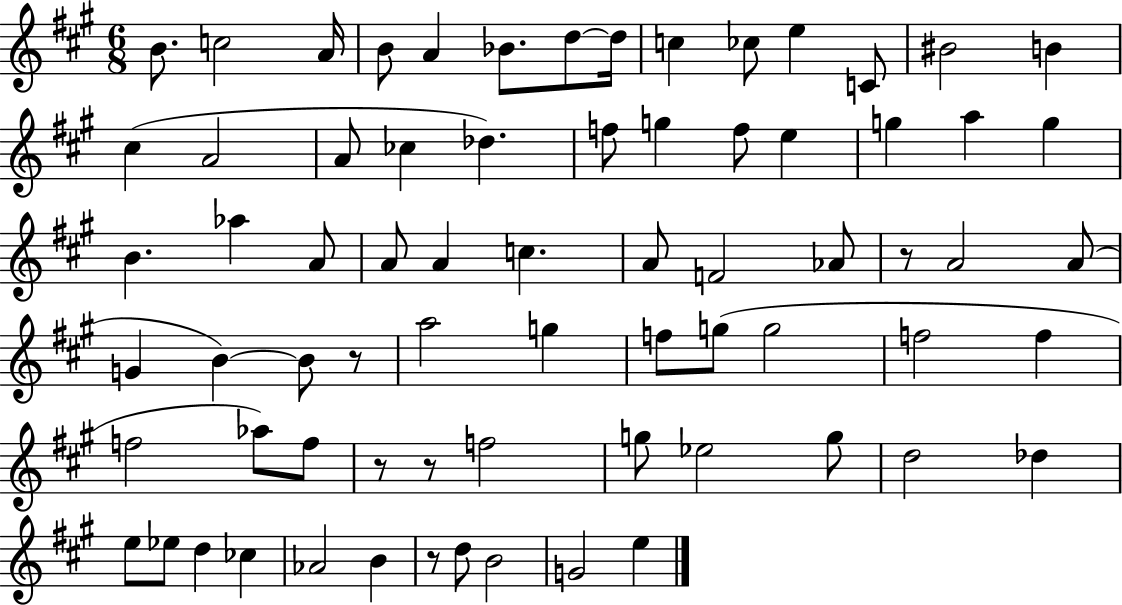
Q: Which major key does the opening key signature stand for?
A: A major